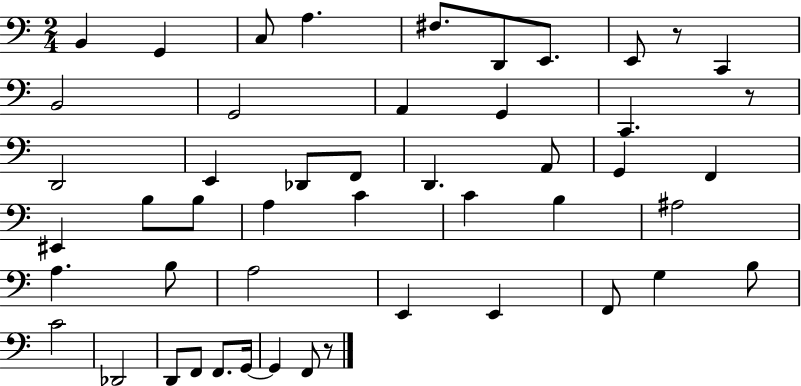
B2/q G2/q C3/e A3/q. F#3/e. D2/e E2/e. E2/e R/e C2/q B2/h G2/h A2/q G2/q C2/q. R/e D2/h E2/q Db2/e F2/e D2/q. A2/e G2/q F2/q E#2/q B3/e B3/e A3/q C4/q C4/q B3/q A#3/h A3/q. B3/e A3/h E2/q E2/q F2/e G3/q B3/e C4/h Db2/h D2/e F2/e F2/e. G2/s G2/q F2/e R/e